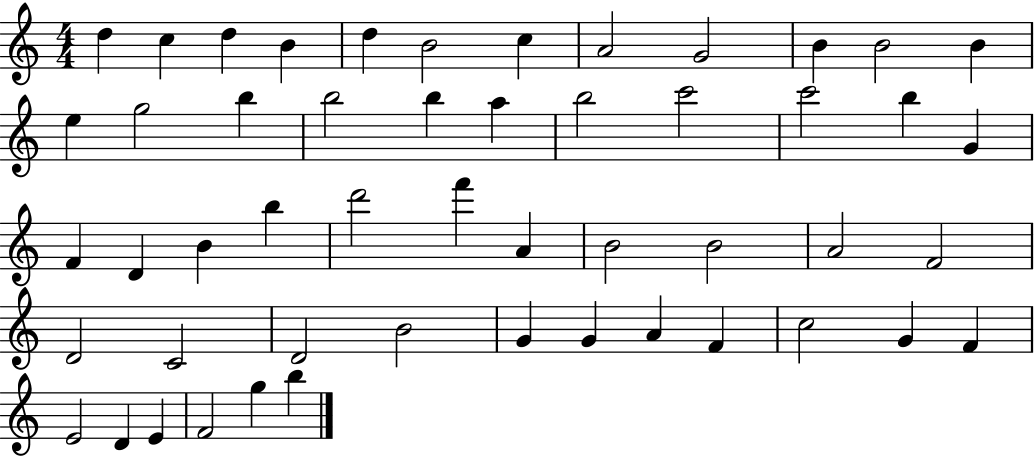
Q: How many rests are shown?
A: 0